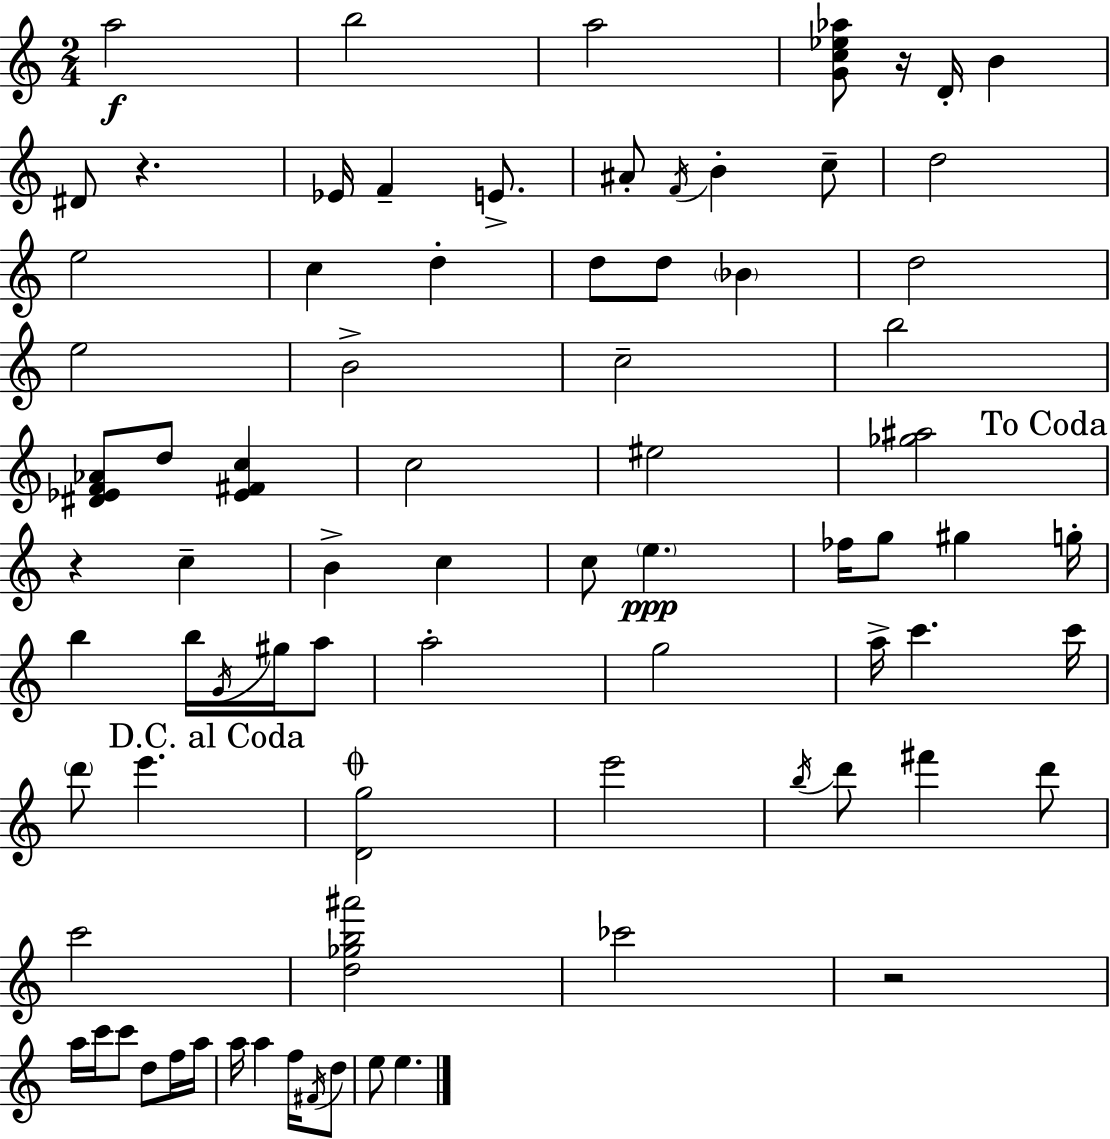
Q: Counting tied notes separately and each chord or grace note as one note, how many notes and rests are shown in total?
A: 79